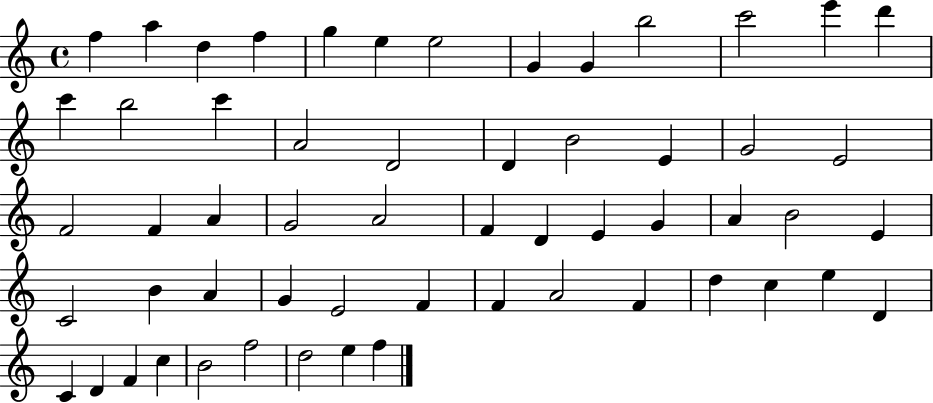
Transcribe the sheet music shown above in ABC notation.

X:1
T:
M:C
L:1/8
K:C
f2 a2 d2 f2 | g2 e2 e4 | G2 G2 b4 | c'4 e'2 d'2 |
c'2 b4 c'2 | A4 D4 | D2 B4 E2 | G4 E4 |
F4 F2 A2 | G4 A4 | F2 D2 E2 G2 | A2 B4 E2 |
C4 B2 A2 | G2 E4 F2 | F2 A4 F2 | d2 c2 e2 D2 |
C2 D2 F2 c2 | B4 f4 | d4 e2 f2 |]